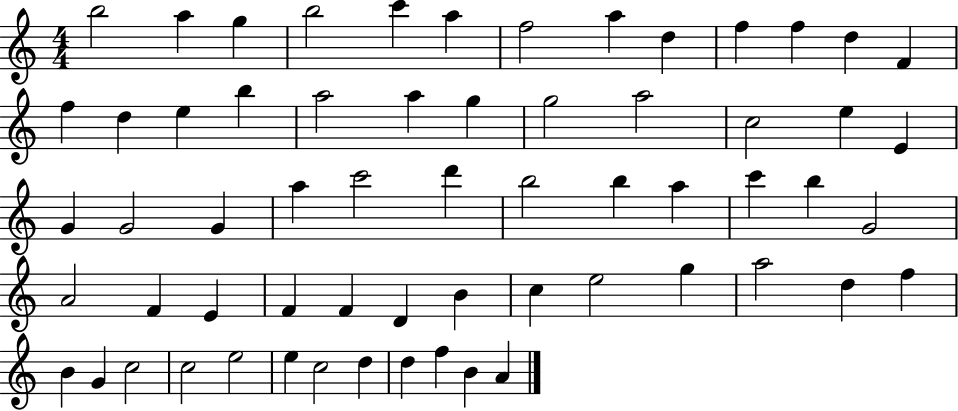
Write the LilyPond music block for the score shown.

{
  \clef treble
  \numericTimeSignature
  \time 4/4
  \key c \major
  b''2 a''4 g''4 | b''2 c'''4 a''4 | f''2 a''4 d''4 | f''4 f''4 d''4 f'4 | \break f''4 d''4 e''4 b''4 | a''2 a''4 g''4 | g''2 a''2 | c''2 e''4 e'4 | \break g'4 g'2 g'4 | a''4 c'''2 d'''4 | b''2 b''4 a''4 | c'''4 b''4 g'2 | \break a'2 f'4 e'4 | f'4 f'4 d'4 b'4 | c''4 e''2 g''4 | a''2 d''4 f''4 | \break b'4 g'4 c''2 | c''2 e''2 | e''4 c''2 d''4 | d''4 f''4 b'4 a'4 | \break \bar "|."
}